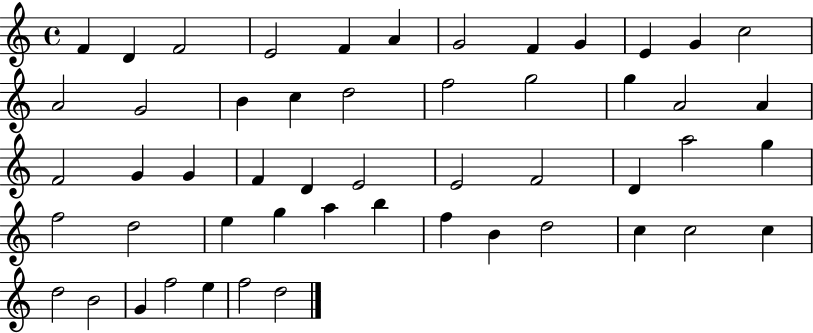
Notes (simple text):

F4/q D4/q F4/h E4/h F4/q A4/q G4/h F4/q G4/q E4/q G4/q C5/h A4/h G4/h B4/q C5/q D5/h F5/h G5/h G5/q A4/h A4/q F4/h G4/q G4/q F4/q D4/q E4/h E4/h F4/h D4/q A5/h G5/q F5/h D5/h E5/q G5/q A5/q B5/q F5/q B4/q D5/h C5/q C5/h C5/q D5/h B4/h G4/q F5/h E5/q F5/h D5/h